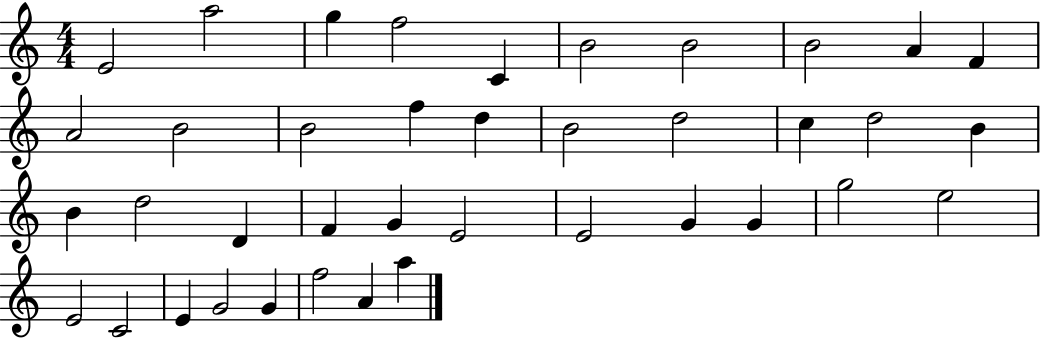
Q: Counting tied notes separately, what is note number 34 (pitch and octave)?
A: E4